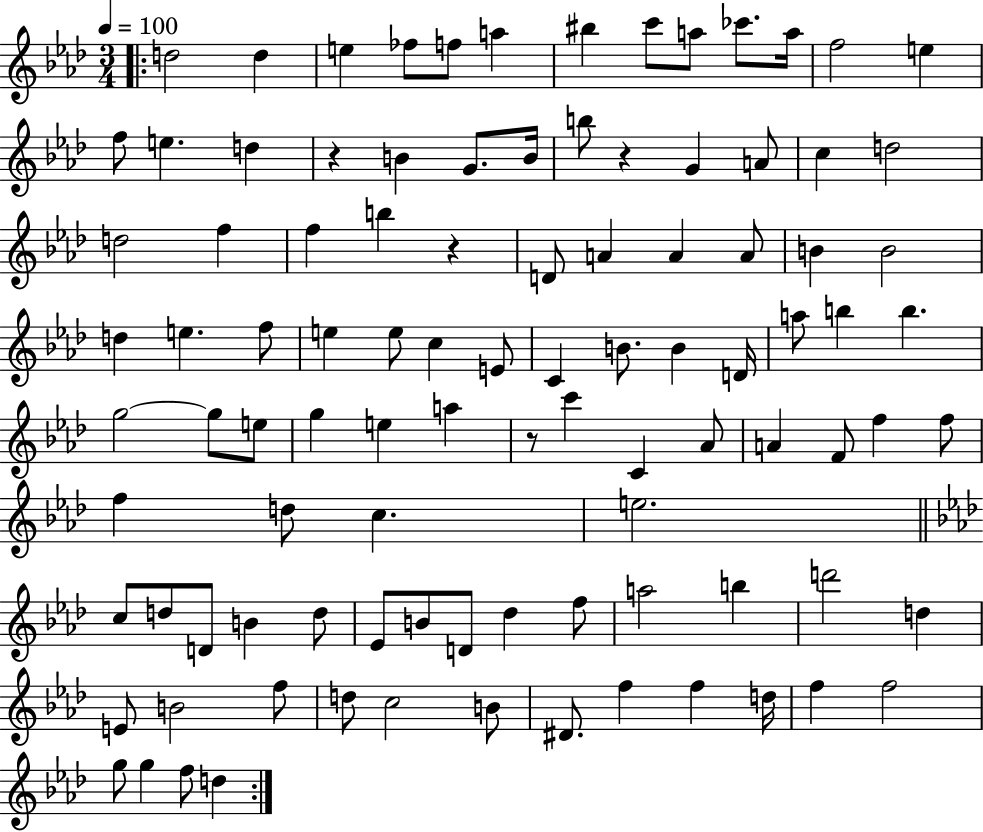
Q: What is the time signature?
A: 3/4